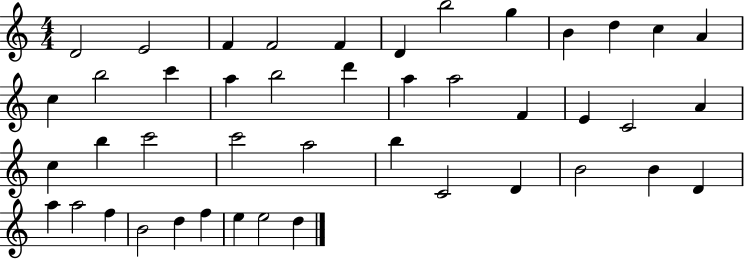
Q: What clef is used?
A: treble